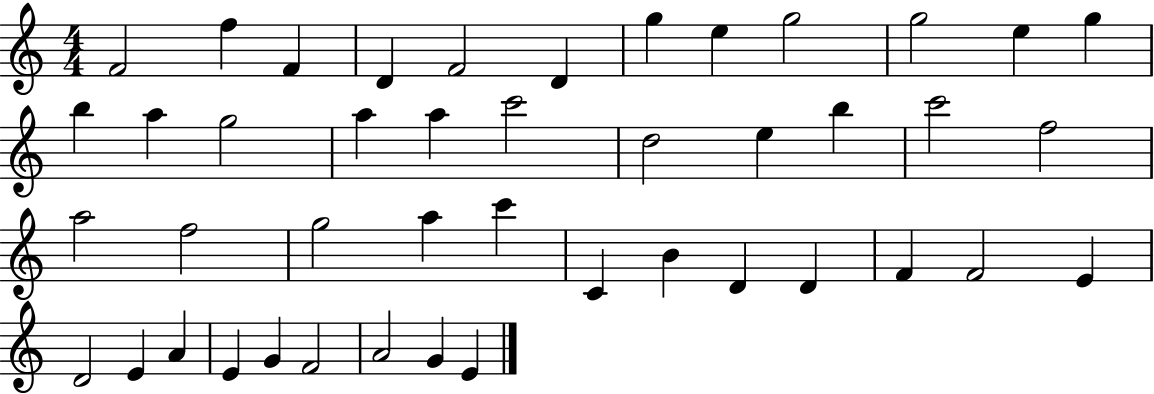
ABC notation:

X:1
T:
M:4/4
L:1/8
K:C
F4 f2 F2 | D2 F4 D2 | g2 e2 g4 | g4 e2 g2 |
b2 a2 g4 | a2 a2 c'4 | d4 e2 b2 | c'4 f4 |
a4 f4 | g4 a2 c'2 | C2 B2 D2 D2 | F2 F4 E2 |
D4 E2 A2 | E2 G2 F4 | A4 G2 E2 |]